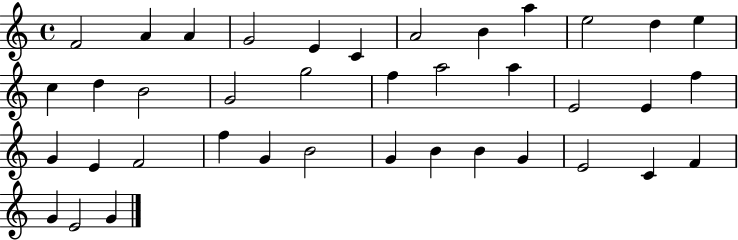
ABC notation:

X:1
T:
M:C
L:1/8
K:C
F4 A2 A2 | G4 E2 C2 | A4 B2 a2 | e4 d2 e2 |
c2 d2 B4 | G4 g4 | f2 a4 a2 | E4 E2 f2 |
G2 E2 F4 | f2 G2 B4 | G2 B2 B2 G2 | E4 C2 F2 |
G2 E4 G2 |]